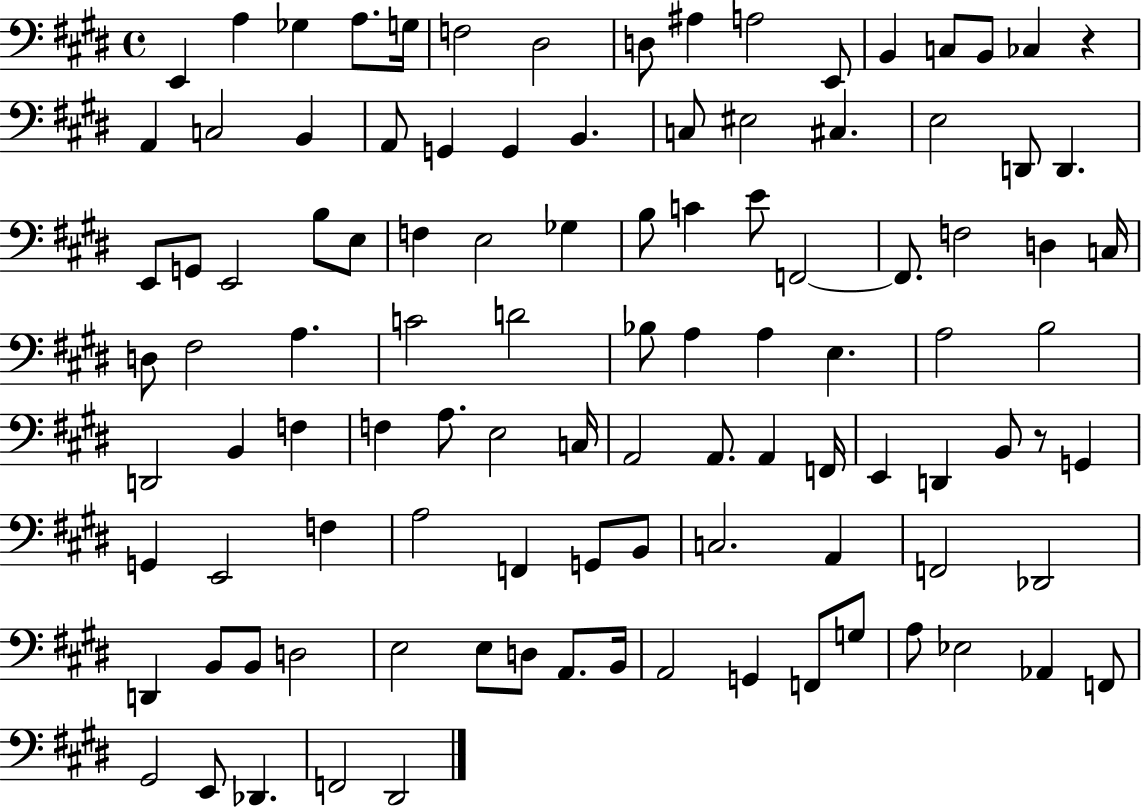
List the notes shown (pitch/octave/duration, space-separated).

E2/q A3/q Gb3/q A3/e. G3/s F3/h D#3/h D3/e A#3/q A3/h E2/e B2/q C3/e B2/e Cb3/q R/q A2/q C3/h B2/q A2/e G2/q G2/q B2/q. C3/e E#3/h C#3/q. E3/h D2/e D2/q. E2/e G2/e E2/h B3/e E3/e F3/q E3/h Gb3/q B3/e C4/q E4/e F2/h F2/e. F3/h D3/q C3/s D3/e F#3/h A3/q. C4/h D4/h Bb3/e A3/q A3/q E3/q. A3/h B3/h D2/h B2/q F3/q F3/q A3/e. E3/h C3/s A2/h A2/e. A2/q F2/s E2/q D2/q B2/e R/e G2/q G2/q E2/h F3/q A3/h F2/q G2/e B2/e C3/h. A2/q F2/h Db2/h D2/q B2/e B2/e D3/h E3/h E3/e D3/e A2/e. B2/s A2/h G2/q F2/e G3/e A3/e Eb3/h Ab2/q F2/e G#2/h E2/e Db2/q. F2/h D#2/h